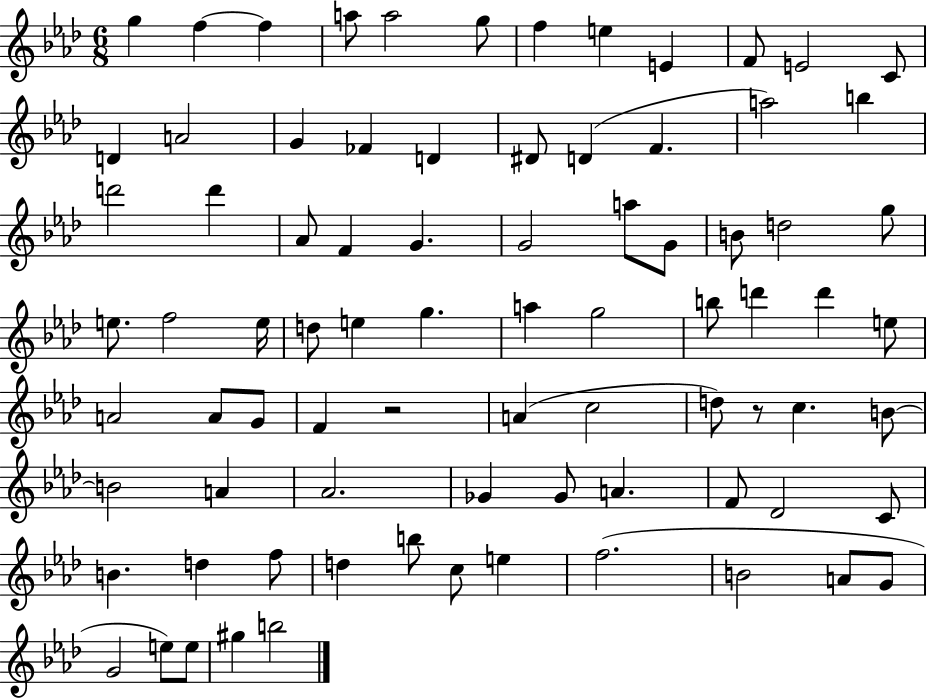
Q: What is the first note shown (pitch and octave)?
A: G5